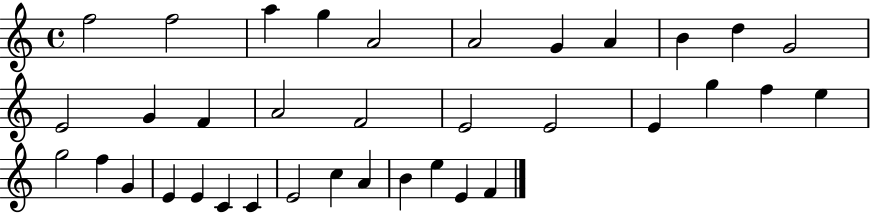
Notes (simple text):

F5/h F5/h A5/q G5/q A4/h A4/h G4/q A4/q B4/q D5/q G4/h E4/h G4/q F4/q A4/h F4/h E4/h E4/h E4/q G5/q F5/q E5/q G5/h F5/q G4/q E4/q E4/q C4/q C4/q E4/h C5/q A4/q B4/q E5/q E4/q F4/q